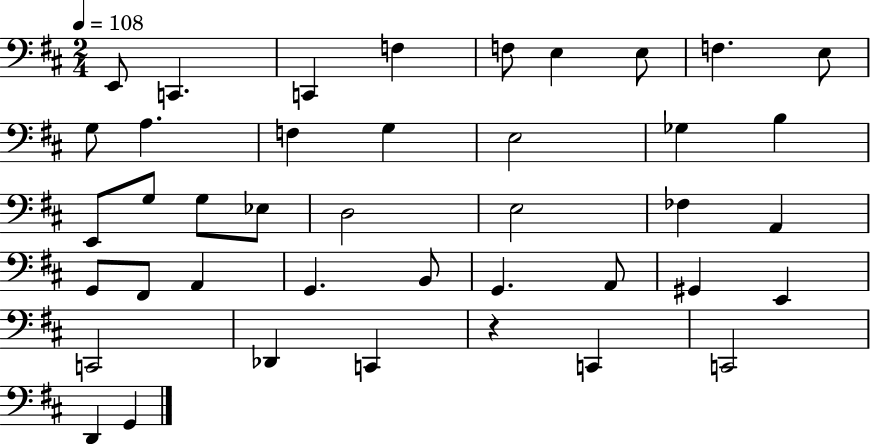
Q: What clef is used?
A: bass